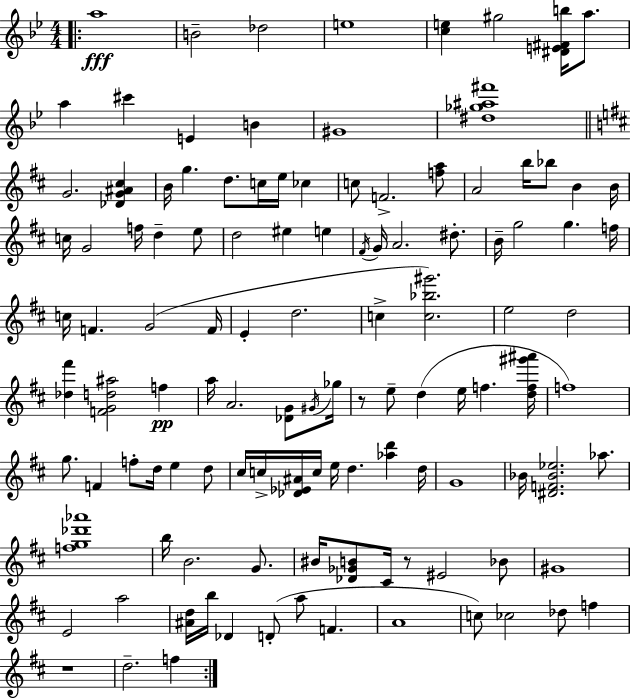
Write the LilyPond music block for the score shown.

{
  \clef treble
  \numericTimeSignature
  \time 4/4
  \key g \minor
  \repeat volta 2 { \bar ".|:" a''1\fff | b'2-- des''2 | e''1 | <c'' e''>4 gis''2 <dis' e' fis' b''>16 a''8. | \break a''4 cis'''4 e'4 b'4 | gis'1 | <dis'' ges'' ais'' fis'''>1 | \bar "||" \break \key d \major g'2. <des' g' ais' cis''>4 | b'16 g''4. d''8. c''16 e''16 ces''4 | c''8 f'2.-> <f'' a''>8 | a'2 b''16 bes''8 b'4 b'16 | \break c''16 g'2 f''16 d''4-- e''8 | d''2 eis''4 e''4 | \acciaccatura { fis'16 } g'16 a'2. dis''8.-. | b'16-- g''2 g''4. f''16 | \break c''16 f'4. g'2( f'16 | e'4-. d''2. | c''4-> <c'' bes'' gis'''>2.) | e''2 d''2 | \break <des'' fis'''>4 <f' g' d'' ais''>2 f''4\pp | a''16 a'2. <des' g'>8 \acciaccatura { gis'16 } ges''16 | r8 e''8-- d''4( e''16 f''4. <d'' f'' gis''' ais'''>16 | f''1) | \break g''8. f'4 f''8-. d''16 e''4 d''8 | cis''16 c''16-> <des' ees' ais'>16 c''16 e''16 d''4. <aes'' d'''>4 d''16 | g'1 | bes'16 <dis' f' bes' ees''>2. aes''8. | \break <f'' g'' des''' aes'''>1 | b''16 b'2. g'8. | bis'16 <des' ges' b'>8 cis'16 r8 eis'2 bes'8 | gis'1 | \break e'2 a''2 | <ais' d''>16 b''16 des'4 d'8-.( a''8 f'4. | a'1 | c''8) ces''2 des''8 f''4 | \break r1 | d''2.-- f''4 | }
}